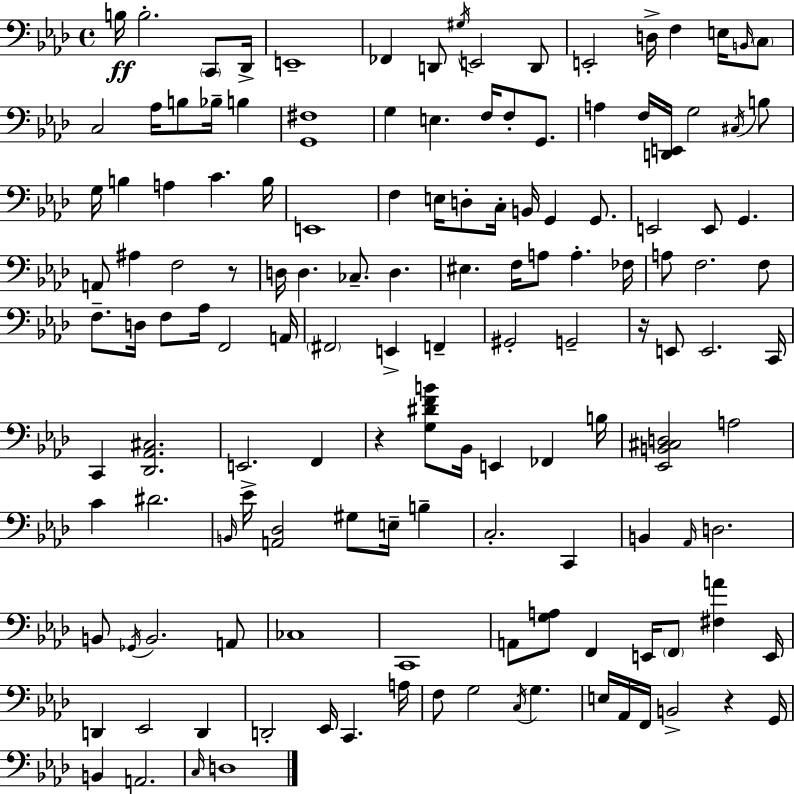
B3/s B3/h. C2/e Db2/s E2/w Fb2/q D2/e {G#3/s} E2/h D2/e E2/h D3/s F3/q E3/s {B2/s} C3/e C3/h Ab3/s B3/e Bb3/s B3/q [G2,F#3]/w G3/q E3/q. F3/s F3/e G2/e. A3/q F3/s [D2,E2]/s G3/h {C#3/s} B3/e G3/s B3/q A3/q C4/q. B3/s E2/w F3/q E3/s D3/e C3/s B2/s G2/q G2/e. E2/h E2/e G2/q. A2/e A#3/q F3/h R/e D3/s D3/q. Cb3/e. D3/q. E#3/q. F3/s A3/e A3/q. Fb3/s A3/e F3/h. F3/e F3/e. D3/s F3/e Ab3/s F2/h A2/s F#2/h E2/q F2/q G#2/h G2/h R/s E2/e E2/h. C2/s C2/q [Db2,Ab2,C#3]/h. E2/h. F2/q R/q [G3,D#4,F4,B4]/e Bb2/s E2/q Fb2/q B3/s [Eb2,B2,C#3,D3]/h A3/h C4/q D#4/h. {B2/s} Eb4/s [A2,Db3]/h G#3/e E3/s B3/q C3/h. C2/q B2/q {Ab2/s} D3/h. B2/e {Gb2/s} B2/h. A2/e Cb3/w C2/w A2/e [G3,A3]/e F2/q E2/s F2/e [F#3,A4]/q E2/s D2/q Eb2/h D2/q D2/h Eb2/s C2/q. A3/s F3/e G3/h {C3/s} G3/q. E3/s Ab2/s F2/s B2/h R/q G2/s B2/q A2/h. {C3/s} D3/w